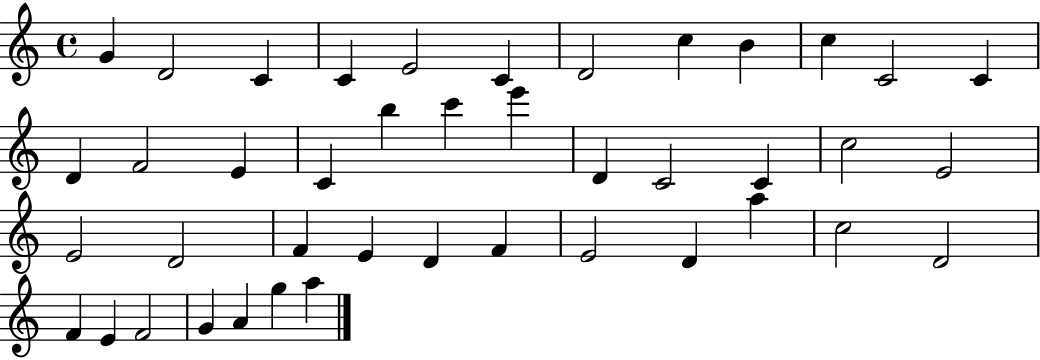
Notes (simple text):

G4/q D4/h C4/q C4/q E4/h C4/q D4/h C5/q B4/q C5/q C4/h C4/q D4/q F4/h E4/q C4/q B5/q C6/q E6/q D4/q C4/h C4/q C5/h E4/h E4/h D4/h F4/q E4/q D4/q F4/q E4/h D4/q A5/q C5/h D4/h F4/q E4/q F4/h G4/q A4/q G5/q A5/q